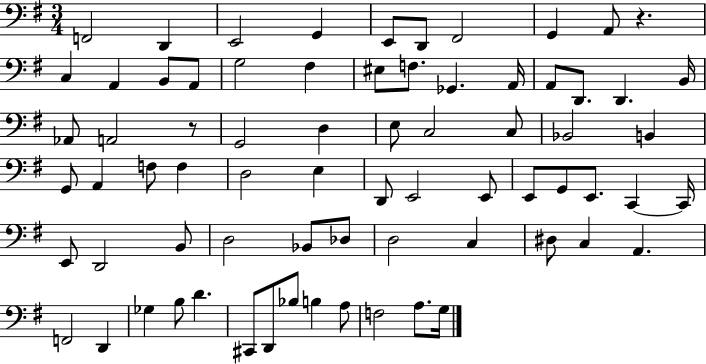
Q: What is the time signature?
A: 3/4